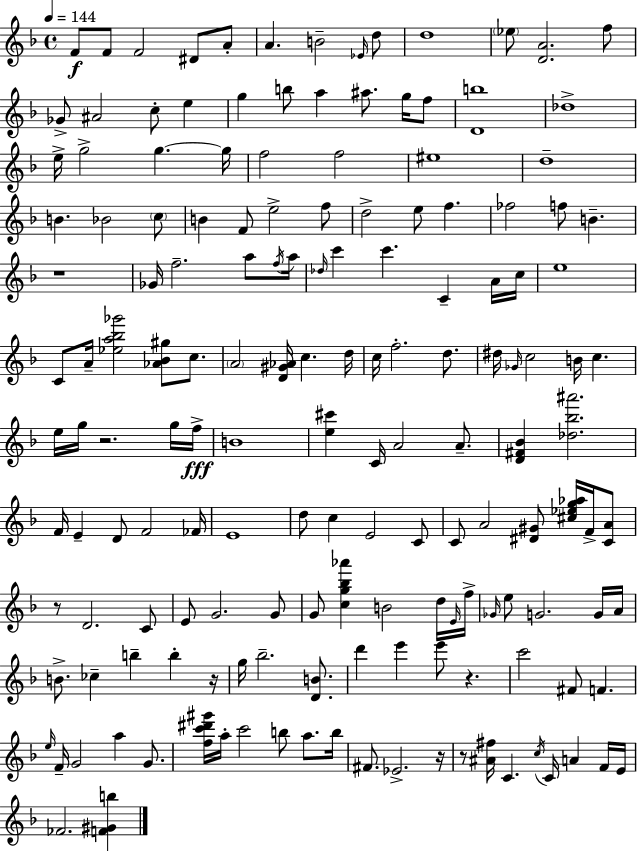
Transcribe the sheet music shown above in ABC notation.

X:1
T:
M:C
L:1/8
Q:1/4=144
K:Dm
!f!F F F4 ^D .A | A3 !tenuto!=B4 {_E/2} d | d8 | _e [DA]6 f |
!accent!_G ^A4 .c e2 | g2 =b a2 ^a3/2 g/2 f | [D=b]8 | !accent!_d8 |
!accent!e/2 !accent!g4 g3- g/2 | f4 f4 | ^e8 | !tenuto!d8 |
=B3 _B4 c | =B2 F !accent!e4 f | !accent!d4 e f3 | _f4 =f !tenuto!=B3 |
z8 | _G/2 !tenuto!f6 a {/f/2} a/2 | {_d/2} c'2 c'3 !tenuto!C2 A/2 c/2 | e8 |
C !tenuto!A/2 [_eab_g']4 [_AB^g] c3/2 | A4 [D^G_A]/2 c3 d/2 | c/2 .f6 d3/2 | ^d/2 {_G/2} c4 =B/2 c3 |
e/2 g/2 z6 g/2 !fff!!accent!f/2 | =B8 | [e^c']2 =C/2 A4 !tenuto!A3/2 | [D^FB]2 [_db^a']6 |
F/2 !tenuto!E2 D F4 _F/2 | E8 | d c2 E4 C | C A4 [^D^G] [^c_e=g_a]/2 !accent!F/2 [=C=A] |
z D6 C | E G6 G | G [cgb_a']2 =B4 d/2 {E/2} !accent!f/2 | {_G/2} e =G6 =G/2 A/2 |
!accent!=B3/2 !tenuto!_c2 !tenuto!=b2 .=b2 z/2 | g/2 !tenuto!b6 [D=B]3/2 | d'2 e'2 e' z3 | c'4 ^F =F3 |
{e/2} !tenuto!F/2 G4 a2 G3/2 | [fc'^d'^g']/2 .a/2 c'4 =b a3/2 =b/2 | ^F3/2 !accent!_E6 z/2 | z [^A^f]/2 C3 {/c/2} C/2 =A2 =F/2 E/2 |
_F6 [=F^G=b]2 |]